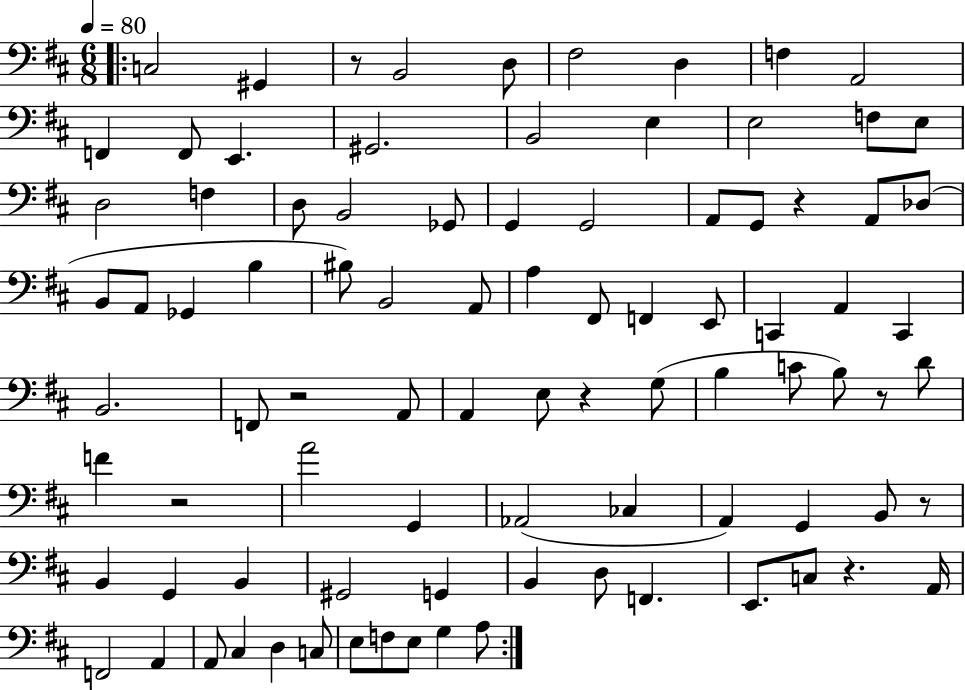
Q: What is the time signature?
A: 6/8